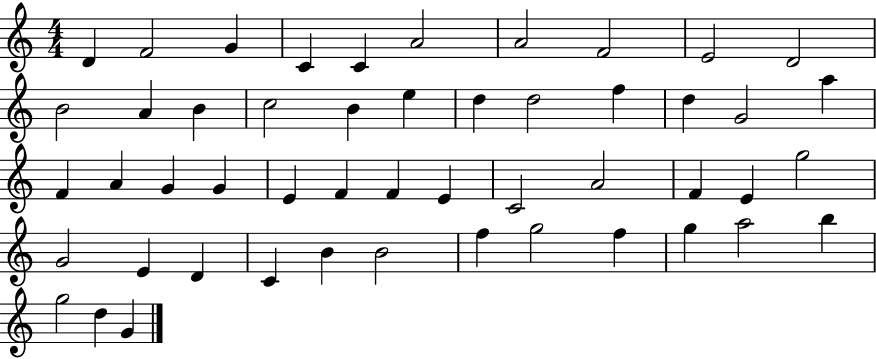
D4/q F4/h G4/q C4/q C4/q A4/h A4/h F4/h E4/h D4/h B4/h A4/q B4/q C5/h B4/q E5/q D5/q D5/h F5/q D5/q G4/h A5/q F4/q A4/q G4/q G4/q E4/q F4/q F4/q E4/q C4/h A4/h F4/q E4/q G5/h G4/h E4/q D4/q C4/q B4/q B4/h F5/q G5/h F5/q G5/q A5/h B5/q G5/h D5/q G4/q